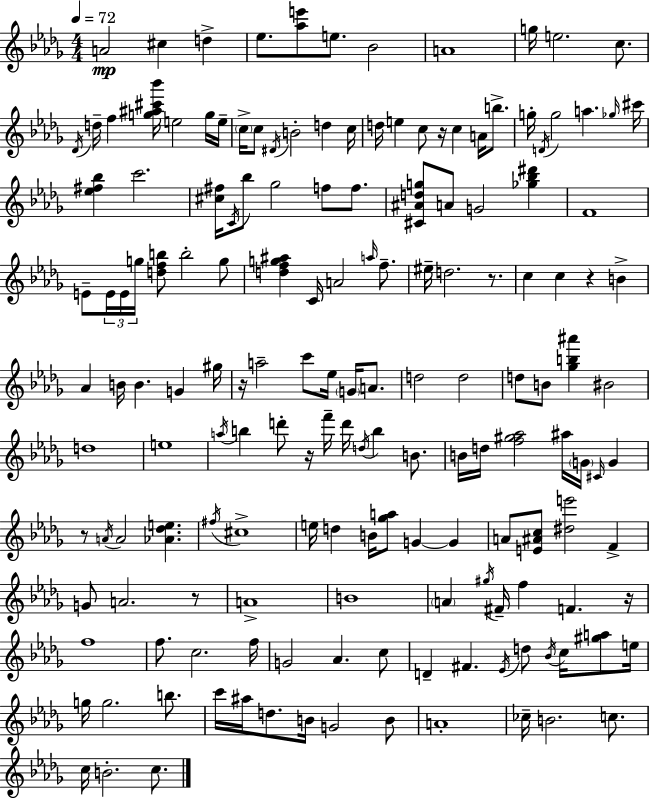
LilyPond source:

{
  \clef treble
  \numericTimeSignature
  \time 4/4
  \key bes \minor
  \tempo 4 = 72
  a'2\mp cis''4 d''4-> | ees''8. <aes'' e'''>8 e''8. bes'2 | a'1 | g''16 e''2. c''8. | \break \acciaccatura { des'16 } d''16-- f''4 <g'' ais'' cis''' bes'''>16 e''2 g''16 e''16-- | \parenthesize c''16-> c''8 \acciaccatura { dis'16 } b'2-. d''4 c''16 | d''16 e''4 c''8 r16 c''4 a'16 b''8.-> | g''16-. \acciaccatura { d'16 } g''2 a''4. \grace { ges''16 } cis'''16 | \break <ees'' fis'' bes''>4 c'''2. | <cis'' fis''>16 \acciaccatura { c'16 } bes''8 ges''2 f''8 f''8. | <cis' ais' d'' g''>8 a'8 g'2 <ges'' bes'' dis'''>4 | f'1 | \break e'8-- \tuplet 3/2 { e'16 e'16 g''16 } <d'' f'' b''>8 b''2-. g''8 | <d'' f'' g'' ais''>4 c'16 a'2 \grace { a''16 } f''8.-- | eis''16-- d''2. r8. | c''4 c''4 r4 b'4-> | \break aes'4 b'16 b'4. g'4 gis''16 | r16 a''2-- c'''8 ees''16 \parenthesize g'16 a'8. | d''2 d''2 | d''8 b'8 <ges'' b'' ais'''>4 bis'2 | \break d''1 | e''1 | \acciaccatura { a''16 } b''4 d'''8-. r16 f'''16-- d'''16 \acciaccatura { d''16 } b''4 b'8. | b'16 d''16 <f'' gis'' aes''>2 ais''16 \parenthesize g'16 \grace { cis'16 } g'4 | \break r8 \acciaccatura { a'16 } a'2 <aes' des'' e''>4. | \acciaccatura { fis''16 } cis''1-> | e''16 d''4 b'16 <ges'' a''>8 g'4~ g'4 | a'8 <e' ais' c''>8 <dis'' e'''>2 f'4-> | \break g'8 a'2. r8 | a'1-> | b'1 | \parenthesize a'4 \acciaccatura { gis''16 } fis'16-- f''4 f'4. r16 | \break f''1 | f''8. c''2. f''16 | g'2 aes'4. c''8 | d'4-- fis'4. \acciaccatura { ees'16 } d''8 \acciaccatura { bes'16 } c''16 <gis'' a''>8 e''16 | \break g''16 g''2. b''8. | c'''16 ais''16 d''8. b'16 g'2 b'8 | a'1-. | ces''16-- b'2. c''8. | \break c''16 b'2.-. c''8. | \bar "|."
}